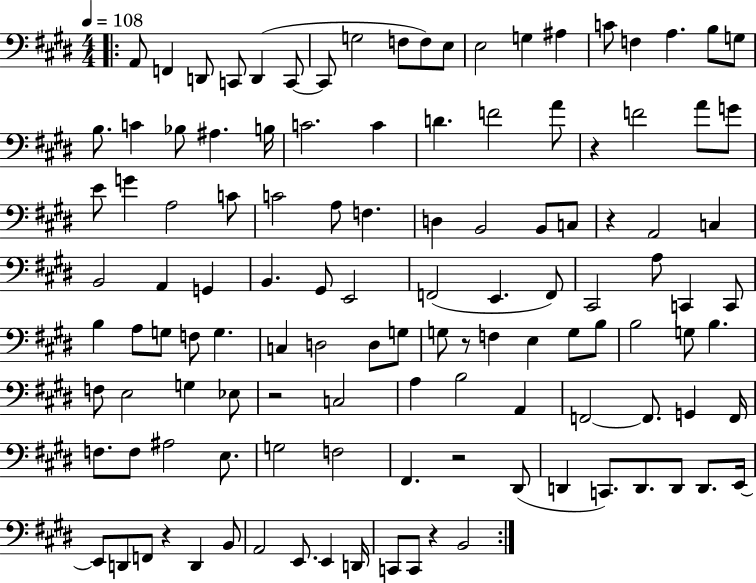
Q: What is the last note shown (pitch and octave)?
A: B2